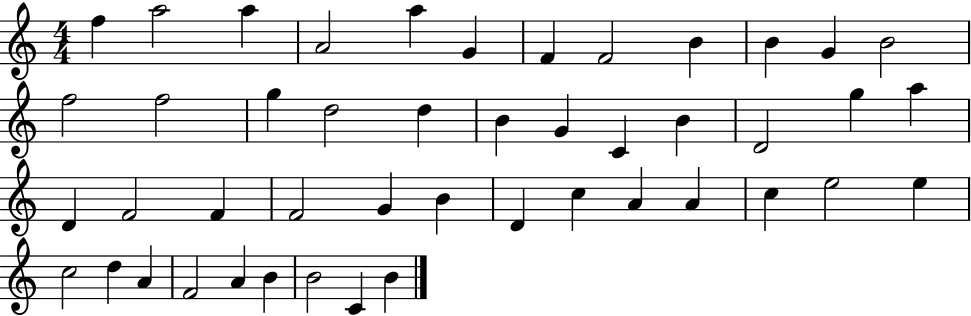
X:1
T:
M:4/4
L:1/8
K:C
f2 a4 a2 | A4 a2 G2 | F2 F4 B2 | B2 G2 B4 |
f4 f4 | g2 d4 d2 | B2 G2 C2 B2 | D4 g2 a2 |
D2 F4 F2 | F4 G2 B2 | D2 c2 A2 A2 | c2 e4 e2 |
c4 d2 A2 | F4 A2 B2 | B4 C2 B2 |]